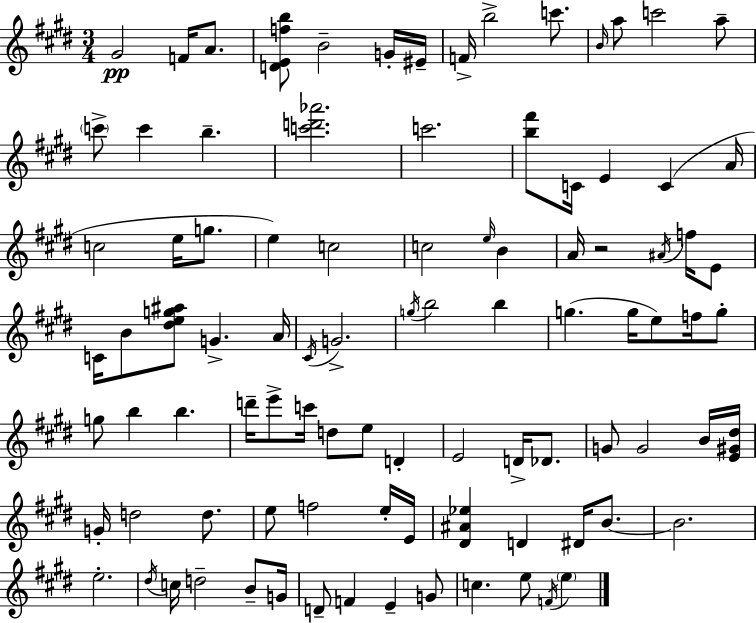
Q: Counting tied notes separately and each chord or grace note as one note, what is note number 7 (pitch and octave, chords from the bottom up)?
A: E#4